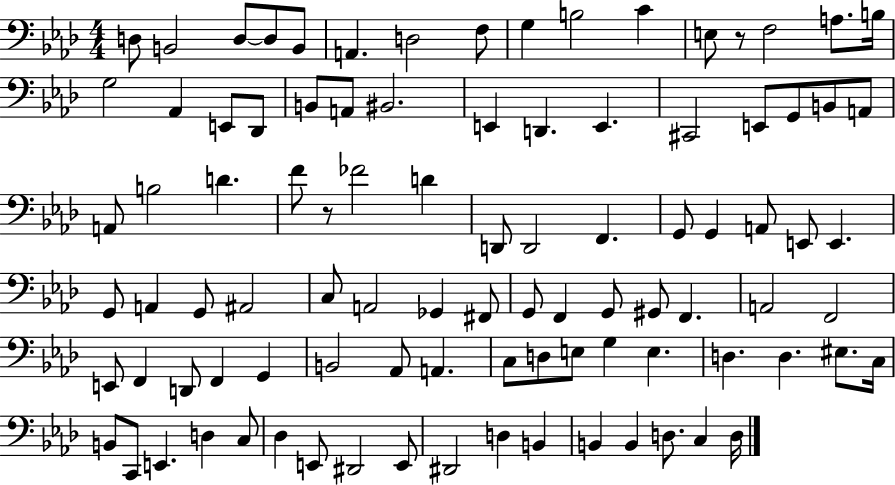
{
  \clef bass
  \numericTimeSignature
  \time 4/4
  \key aes \major
  d8 b,2 d8~ d8 b,8 | a,4. d2 f8 | g4 b2 c'4 | e8 r8 f2 a8. b16 | \break g2 aes,4 e,8 des,8 | b,8 a,8 bis,2. | e,4 d,4. e,4. | cis,2 e,8 g,8 b,8 a,8 | \break a,8 b2 d'4. | f'8 r8 fes'2 d'4 | d,8 d,2 f,4. | g,8 g,4 a,8 e,8 e,4. | \break g,8 a,4 g,8 ais,2 | c8 a,2 ges,4 fis,8 | g,8 f,4 g,8 gis,8 f,4. | a,2 f,2 | \break e,8 f,4 d,8 f,4 g,4 | b,2 aes,8 a,4. | c8 d8 e8 g4 e4. | d4. d4. eis8. c16 | \break b,8 c,8 e,4. d4 c8 | des4 e,8 dis,2 e,8 | dis,2 d4 b,4 | b,4 b,4 d8. c4 d16 | \break \bar "|."
}